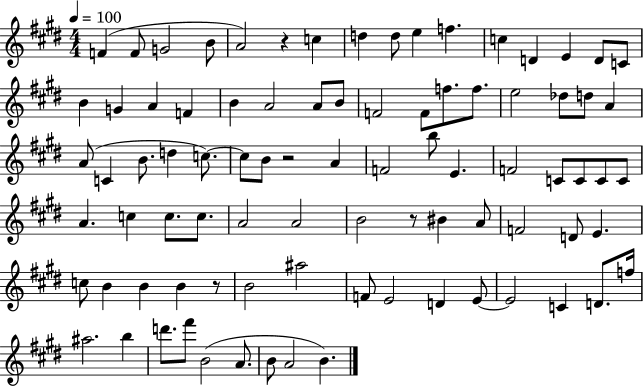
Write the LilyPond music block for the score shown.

{
  \clef treble
  \numericTimeSignature
  \time 4/4
  \key e \major
  \tempo 4 = 100
  f'4( f'8 g'2 b'8 | a'2) r4 c''4 | d''4 d''8 e''4 f''4. | c''4 d'4 e'4 d'8 c'8 | \break b'4 g'4 a'4 f'4 | b'4 a'2 a'8 b'8 | f'2 f'8 f''8. f''8. | e''2 des''8 d''8 a'4 | \break a'8( c'4 b'8. d''4 c''8.~) | c''8 b'8 r2 a'4 | f'2 b''8 e'4. | f'2 c'8 c'8 c'8 c'8 | \break a'4. c''4 c''8. c''8. | a'2 a'2 | b'2 r8 bis'4 a'8 | f'2 d'8 e'4. | \break c''8 b'4 b'4 b'4 r8 | b'2 ais''2 | f'8 e'2 d'4 e'8~ | e'2 c'4 d'8. f''16 | \break ais''2. b''4 | d'''8. fis'''8 b'2( a'8. | b'8 a'2 b'4.) | \bar "|."
}